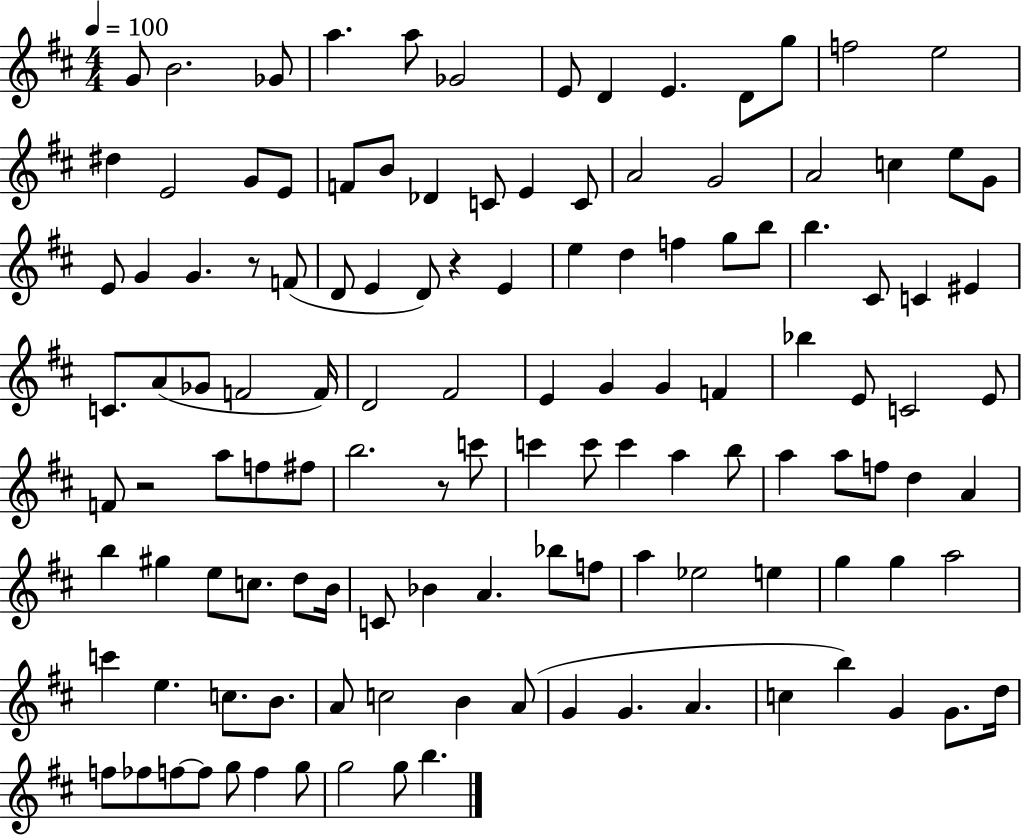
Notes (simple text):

G4/e B4/h. Gb4/e A5/q. A5/e Gb4/h E4/e D4/q E4/q. D4/e G5/e F5/h E5/h D#5/q E4/h G4/e E4/e F4/e B4/e Db4/q C4/e E4/q C4/e A4/h G4/h A4/h C5/q E5/e G4/e E4/e G4/q G4/q. R/e F4/e D4/e E4/q D4/e R/q E4/q E5/q D5/q F5/q G5/e B5/e B5/q. C#4/e C4/q E#4/q C4/e. A4/e Gb4/e F4/h F4/s D4/h F#4/h E4/q G4/q G4/q F4/q Bb5/q E4/e C4/h E4/e F4/e R/h A5/e F5/e F#5/e B5/h. R/e C6/e C6/q C6/e C6/q A5/q B5/e A5/q A5/e F5/e D5/q A4/q B5/q G#5/q E5/e C5/e. D5/e B4/s C4/e Bb4/q A4/q. Bb5/e F5/e A5/q Eb5/h E5/q G5/q G5/q A5/h C6/q E5/q. C5/e. B4/e. A4/e C5/h B4/q A4/e G4/q G4/q. A4/q. C5/q B5/q G4/q G4/e. D5/s F5/e Fb5/e F5/e F5/e G5/e F5/q G5/e G5/h G5/e B5/q.